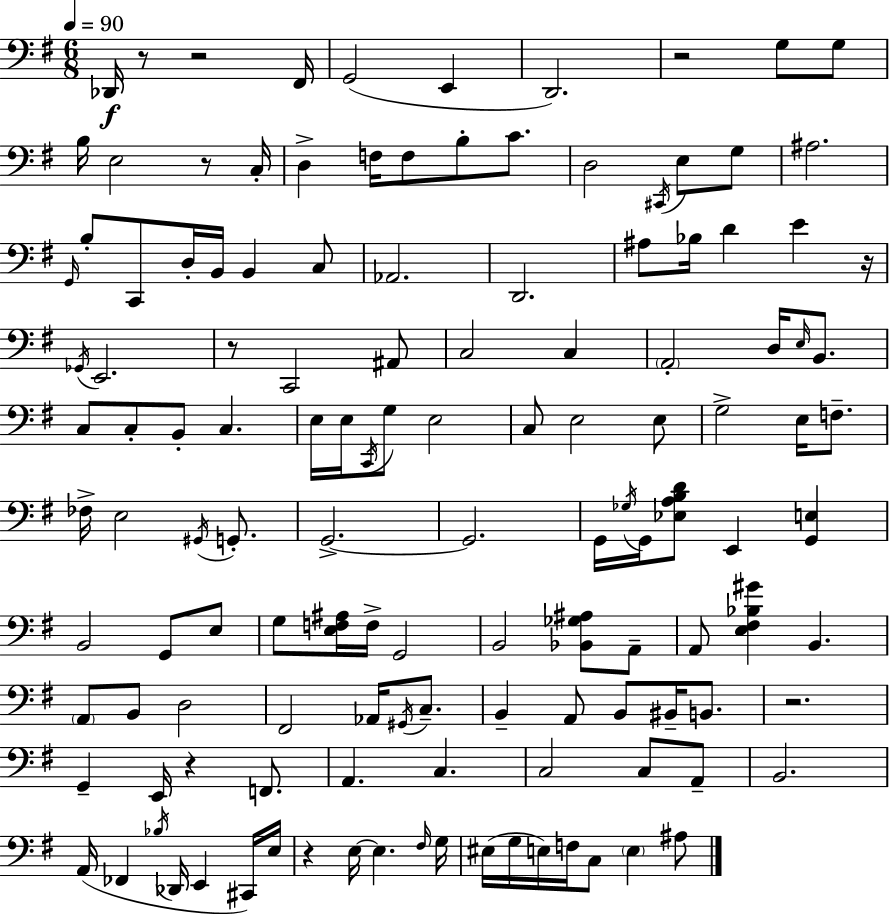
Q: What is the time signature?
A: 6/8